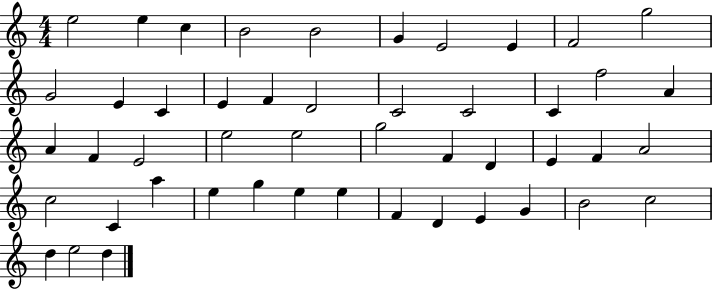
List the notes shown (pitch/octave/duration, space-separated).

E5/h E5/q C5/q B4/h B4/h G4/q E4/h E4/q F4/h G5/h G4/h E4/q C4/q E4/q F4/q D4/h C4/h C4/h C4/q F5/h A4/q A4/q F4/q E4/h E5/h E5/h G5/h F4/q D4/q E4/q F4/q A4/h C5/h C4/q A5/q E5/q G5/q E5/q E5/q F4/q D4/q E4/q G4/q B4/h C5/h D5/q E5/h D5/q